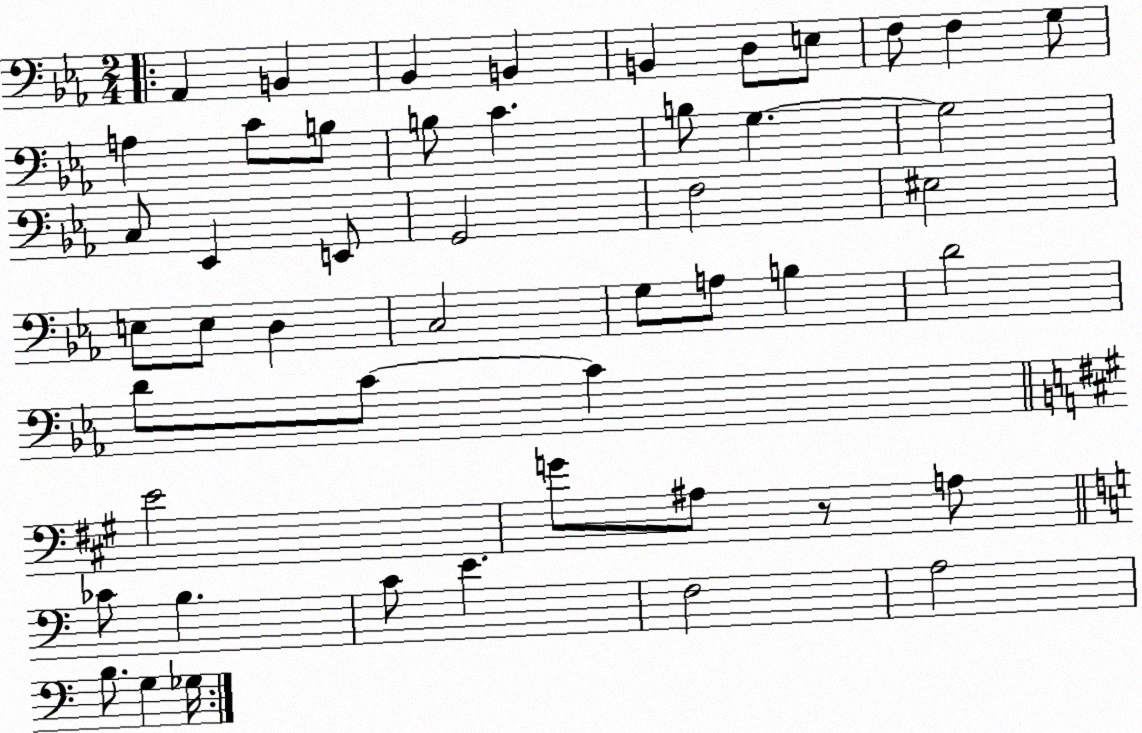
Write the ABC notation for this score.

X:1
T:
M:2/4
L:1/8
K:Eb clef=bass
|: A,,2 =B,,2 | B,,2 =B,,2 | =B,,2 D, =E, | F, F,2 G, |
=A,2 C =B, | =B, C3 | =B, G,3- | G,4 |
C, E,,2 =E,, | G,,4 | F,4 | ^E,4 |
=E, =E, D,2 | C,4 | G, =A, =B,2 | D4 |
D C- C2 ||
K:A clef=bass
E4 | =G ^A, z =A, ||
K:C clef=bass
_C B,3 | C E3 | F,4 | A,4 |
B,3/2 G,2 _G,/2 :|